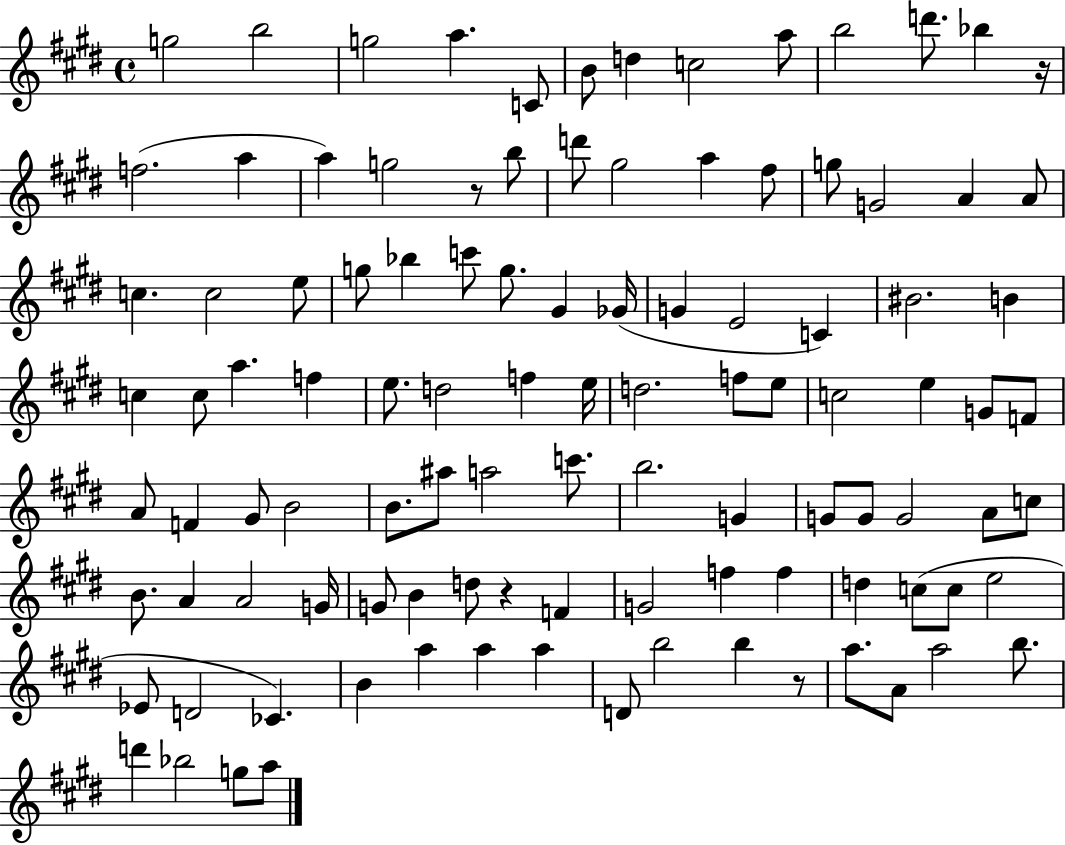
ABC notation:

X:1
T:
M:C
L:1/8
K:E
=g4 b4 | =g4 a3 =C | B =d2 =c4 a | b4 =d'3/2 _b2 z/2 |
(=f6 a2 | a2) =g4 z b | =d' g4 a2 f | =g =G4 A2 A |
=c3 =c4 e | =g _b2 =c' =g3/2 ^G2 (_G/2 | =G2 E4 =C2) | ^B6 =B2 |
=c2 =c a3 =f2 | e3/2 =d4 =f2 e/2 | =d6 =f e | =c4 e2 =G =F |
A =F2 G B4 | B3/2 ^a =a4 =c'3/2 | b6 =G2 | =G =G =G4 A =c |
B3/2 A2 A4 =G/2 | =G B2 =d z2 =F2 | =G4 =f2 =f2 | =d2 (=c =c e4 |
_E =D4 _C3) | B2 a2 a2 a2 | =D b4 b2 z | a3/2 A a4 b3/2 |
=d'2 _b4 =g a |]